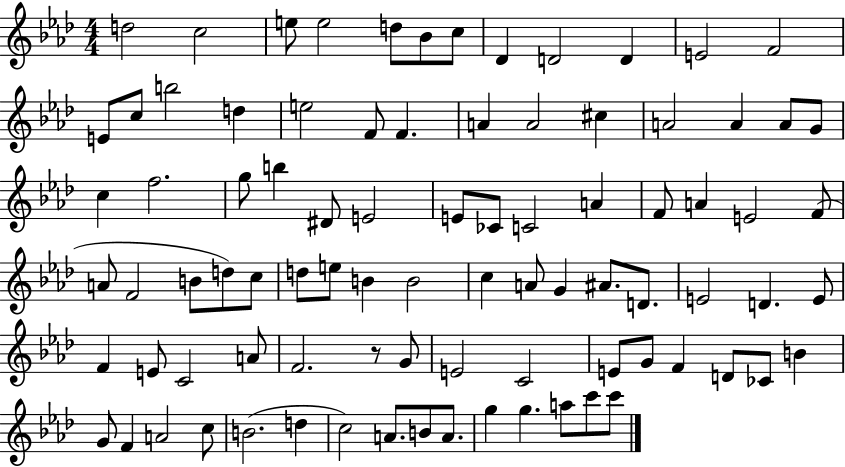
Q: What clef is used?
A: treble